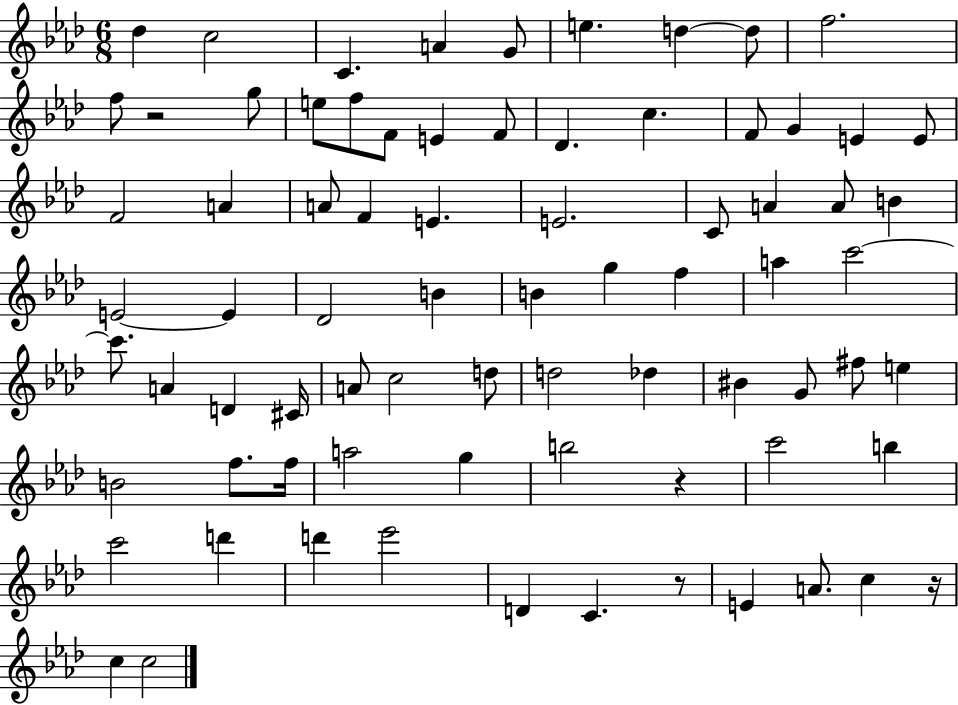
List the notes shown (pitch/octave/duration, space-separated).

Db5/q C5/h C4/q. A4/q G4/e E5/q. D5/q D5/e F5/h. F5/e R/h G5/e E5/e F5/e F4/e E4/q F4/e Db4/q. C5/q. F4/e G4/q E4/q E4/e F4/h A4/q A4/e F4/q E4/q. E4/h. C4/e A4/q A4/e B4/q E4/h E4/q Db4/h B4/q B4/q G5/q F5/q A5/q C6/h C6/e. A4/q D4/q C#4/s A4/e C5/h D5/e D5/h Db5/q B#4/q G4/e F#5/e E5/q B4/h F5/e. F5/s A5/h G5/q B5/h R/q C6/h B5/q C6/h D6/q D6/q Eb6/h D4/q C4/q. R/e E4/q A4/e. C5/q R/s C5/q C5/h